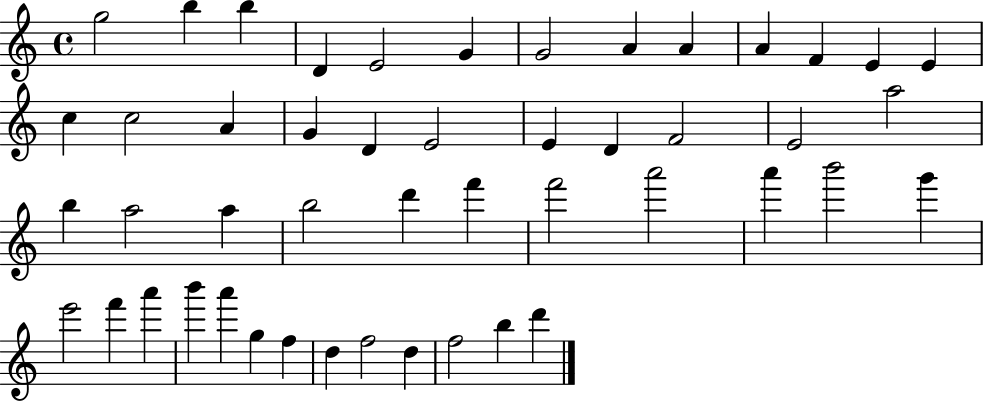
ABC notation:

X:1
T:
M:C
L:1/8
K:C
g4 b2 b2 | D2 E4 G2 | G4 A2 A2 | A2 F2 E2 E2 |
c2 c4 A2 | G2 D2 E4 | E2 D2 F4 | E4 a4 |
b2 a4 a2 | b4 d'2 f'2 | f'4 a'4 | a'2 b'4 g'2 |
e'4 f'2 a'2 | b'2 a'2 g2 f2 | d2 f4 d2 | f4 b2 d'2 |]